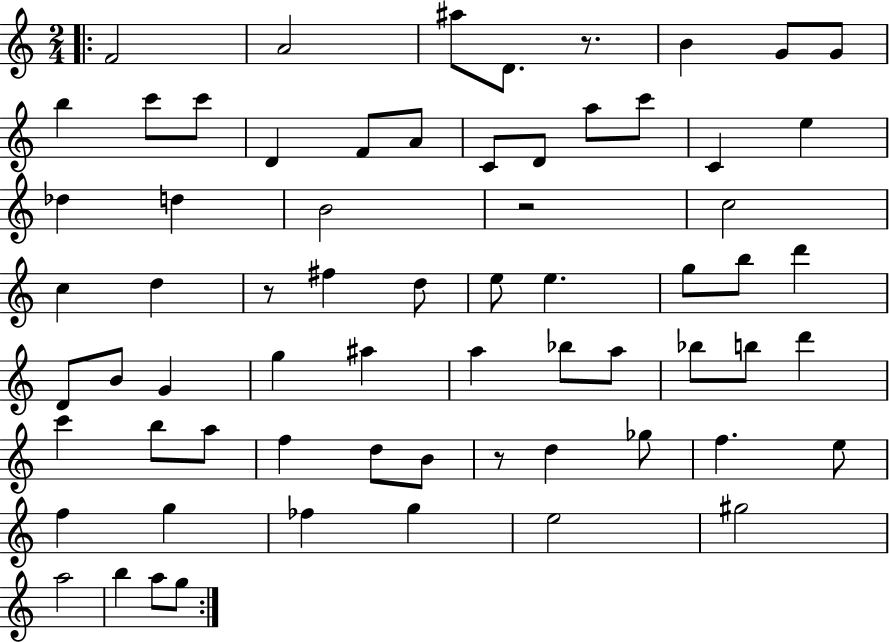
F4/h A4/h A#5/e D4/e. R/e. B4/q G4/e G4/e B5/q C6/e C6/e D4/q F4/e A4/e C4/e D4/e A5/e C6/e C4/q E5/q Db5/q D5/q B4/h R/h C5/h C5/q D5/q R/e F#5/q D5/e E5/e E5/q. G5/e B5/e D6/q D4/e B4/e G4/q G5/q A#5/q A5/q Bb5/e A5/e Bb5/e B5/e D6/q C6/q B5/e A5/e F5/q D5/e B4/e R/e D5/q Gb5/e F5/q. E5/e F5/q G5/q Fb5/q G5/q E5/h G#5/h A5/h B5/q A5/e G5/e